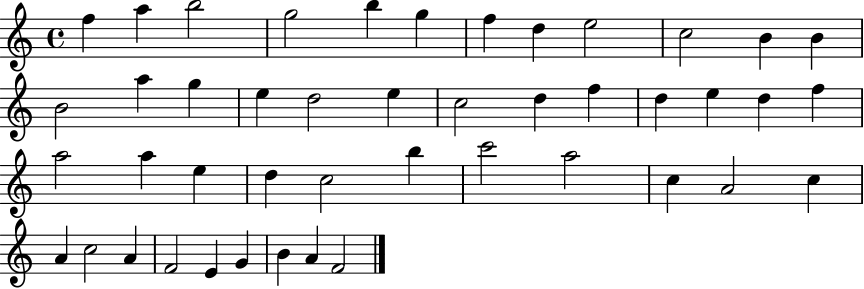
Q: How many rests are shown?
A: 0